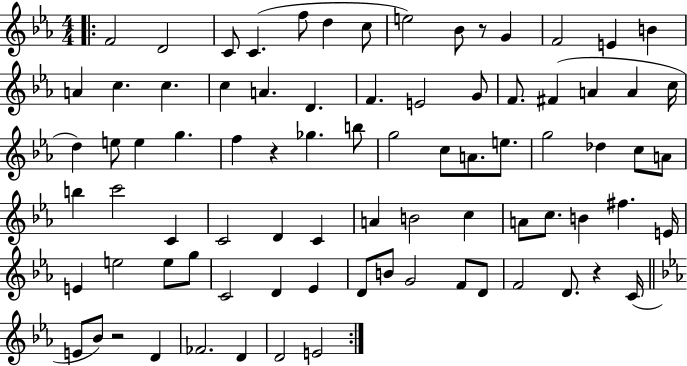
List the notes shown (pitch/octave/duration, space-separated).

F4/h D4/h C4/e C4/q. F5/e D5/q C5/e E5/h Bb4/e R/e G4/q F4/h E4/q B4/q A4/q C5/q. C5/q. C5/q A4/q. D4/q. F4/q. E4/h G4/e F4/e. F#4/q A4/q A4/q C5/s D5/q E5/e E5/q G5/q. F5/q R/q Gb5/q. B5/e G5/h C5/e A4/e. E5/e. G5/h Db5/q C5/e A4/e B5/q C6/h C4/q C4/h D4/q C4/q A4/q B4/h C5/q A4/e C5/e. B4/q F#5/q. E4/s E4/q E5/h E5/e G5/e C4/h D4/q Eb4/q D4/e B4/e G4/h F4/e D4/e F4/h D4/e. R/q C4/s E4/e Bb4/e R/h D4/q Fb4/h. D4/q D4/h E4/h